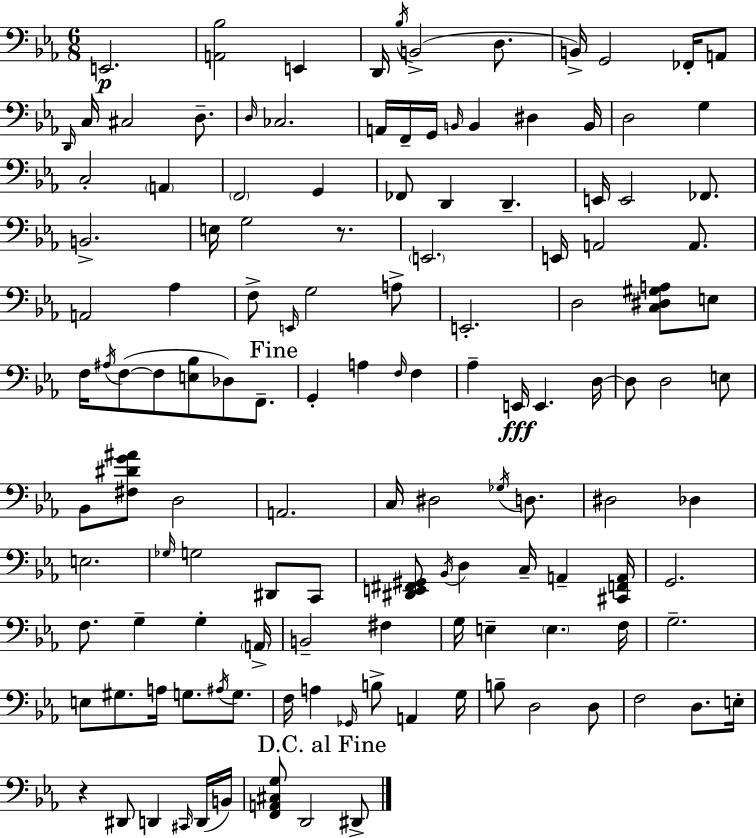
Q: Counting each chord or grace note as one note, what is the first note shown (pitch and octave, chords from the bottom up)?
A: E2